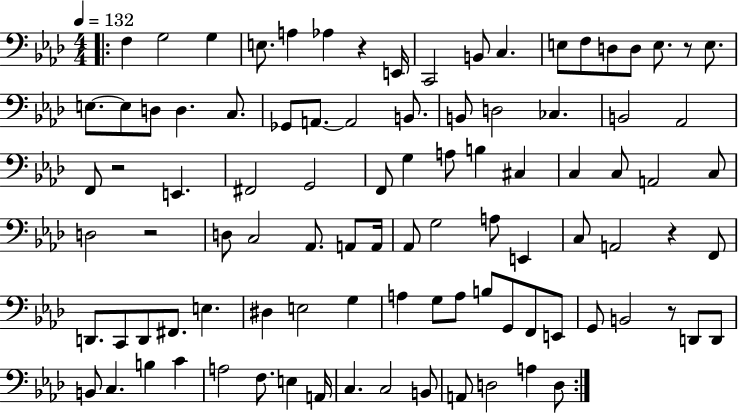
X:1
T:
M:4/4
L:1/8
Q:1/4=132
K:Ab clef=bass
|: F,2 G,4 G,2 | =E,3/2 =A,2 _A,2 z2 =E,,/2 | C,,4 =B,, C,3 | =E, F, =D, =D, =E,3/2 z =E,3/2 |
=E,3/2- =E, =D, =D,3 C,3/2 | _G,, =A,,3/2- =A,,4 =B,,3/2 | =B,, =D,4 _C,3 | =B,,4 A,,4 |
F,, z4 =E,,3 | ^F,,4 G,,4 | F,, G,2 =A, =B,2 ^C,2 | C,2 C, =A,,4 C, |
=D,4 z4 | =D, C,4 A,,3/2 =A,, =A,,/2 | A,, G,4 =A, =E,,2 | C, =A,,4 z2 F,, |
=D,,3/2 C,, =D,, ^F,,3/2 =E,3 | ^D,2 =E,4 G,2 | =A,2 G, =A, =B, G,, F,, =E,, | G,, =B,,4 z =D,, =D,, |
=B,, C,3 =B,2 C2 | =A,4 F,3/2 =E,2 =A,,/2 | C,3 C,4 =B,, | =A,, =D,4 =A,2 =D, :|